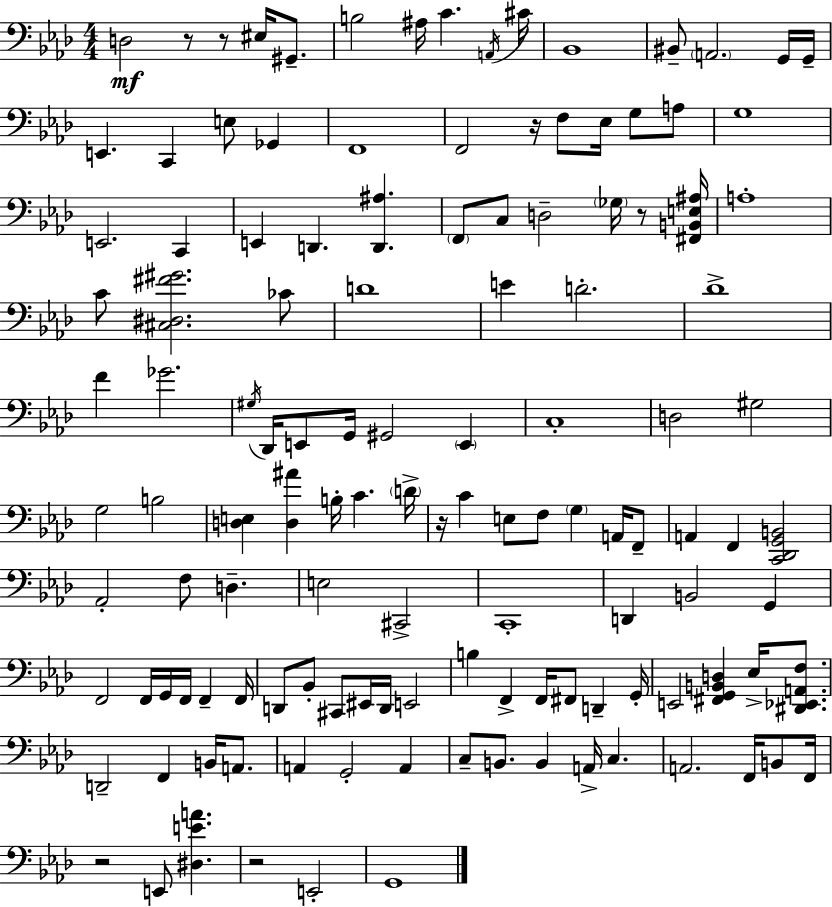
D3/h R/e R/e E#3/s G#2/e. B3/h A#3/s C4/q. {A2/s} C#4/s Bb2/w B#2/e A2/h. G2/s G2/s E2/q. C2/q E3/e Gb2/q F2/w F2/h R/s F3/e Eb3/s G3/e A3/e G3/w E2/h. C2/q E2/q D2/q. [D2,A#3]/q. F2/e C3/e D3/h Gb3/s R/e [F#2,B2,E3,A#3]/s A3/w C4/e [C#3,D#3,F#4,G#4]/h. Cb4/e D4/w E4/q D4/h. Db4/w F4/q Gb4/h. {G#3/s} Db2/s E2/e G2/s G#2/h E2/q C3/w D3/h G#3/h G3/h B3/h [D3,E3]/q [D3,A#4]/q B3/s C4/q. D4/s R/s C4/q E3/e F3/e G3/q A2/s F2/e A2/q F2/q [C2,Db2,G2,B2]/h Ab2/h F3/e D3/q. E3/h C#2/h C2/w D2/q B2/h G2/q F2/h F2/s G2/s F2/s F2/q F2/s D2/e Bb2/e C#2/e E#2/s D2/s E2/h B3/q F2/q F2/s F#2/e D2/q G2/s E2/h [F#2,G2,B2,D3]/q Eb3/s [D#2,Eb2,A2,F3]/e. D2/h F2/q B2/s A2/e. A2/q G2/h A2/q C3/e B2/e. B2/q A2/s C3/q. A2/h. F2/s B2/e F2/s R/h E2/e [D#3,E4,A4]/q. R/h E2/h G2/w